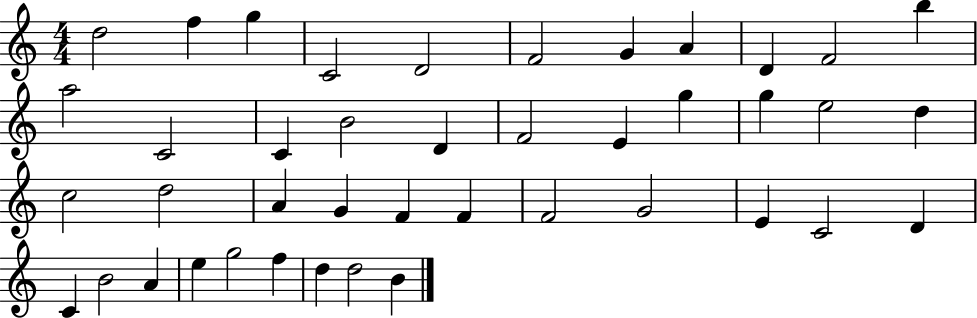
D5/h F5/q G5/q C4/h D4/h F4/h G4/q A4/q D4/q F4/h B5/q A5/h C4/h C4/q B4/h D4/q F4/h E4/q G5/q G5/q E5/h D5/q C5/h D5/h A4/q G4/q F4/q F4/q F4/h G4/h E4/q C4/h D4/q C4/q B4/h A4/q E5/q G5/h F5/q D5/q D5/h B4/q